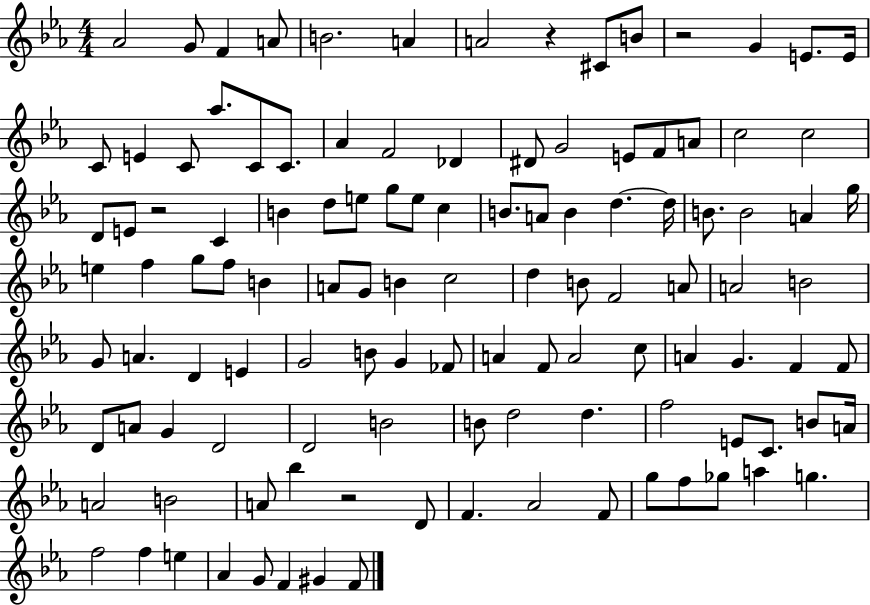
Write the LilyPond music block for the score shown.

{
  \clef treble
  \numericTimeSignature
  \time 4/4
  \key ees \major
  aes'2 g'8 f'4 a'8 | b'2. a'4 | a'2 r4 cis'8 b'8 | r2 g'4 e'8. e'16 | \break c'8 e'4 c'8 aes''8. c'8 c'8. | aes'4 f'2 des'4 | dis'8 g'2 e'8 f'8 a'8 | c''2 c''2 | \break d'8 e'8 r2 c'4 | b'4 d''8 e''8 g''8 e''8 c''4 | b'8. a'8 b'4 d''4.~ d''16 | b'8. b'2 a'4 g''16 | \break e''4 f''4 g''8 f''8 b'4 | a'8 g'8 b'4 c''2 | d''4 b'8 f'2 a'8 | a'2 b'2 | \break g'8 a'4. d'4 e'4 | g'2 b'8 g'4 fes'8 | a'4 f'8 a'2 c''8 | a'4 g'4. f'4 f'8 | \break d'8 a'8 g'4 d'2 | d'2 b'2 | b'8 d''2 d''4. | f''2 e'8 c'8. b'8 a'16 | \break a'2 b'2 | a'8 bes''4 r2 d'8 | f'4. aes'2 f'8 | g''8 f''8 ges''8 a''4 g''4. | \break f''2 f''4 e''4 | aes'4 g'8 f'4 gis'4 f'8 | \bar "|."
}